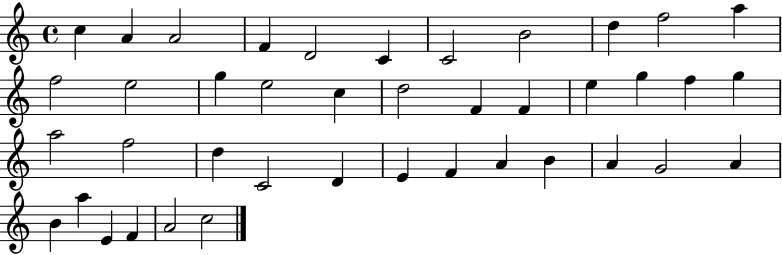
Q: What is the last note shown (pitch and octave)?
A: C5